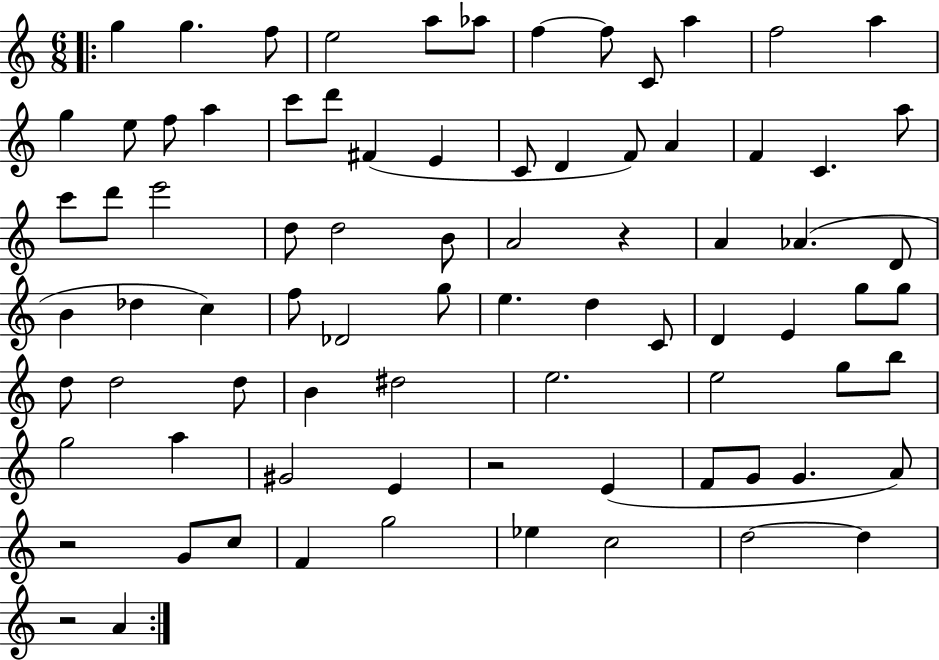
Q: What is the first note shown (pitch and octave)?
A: G5